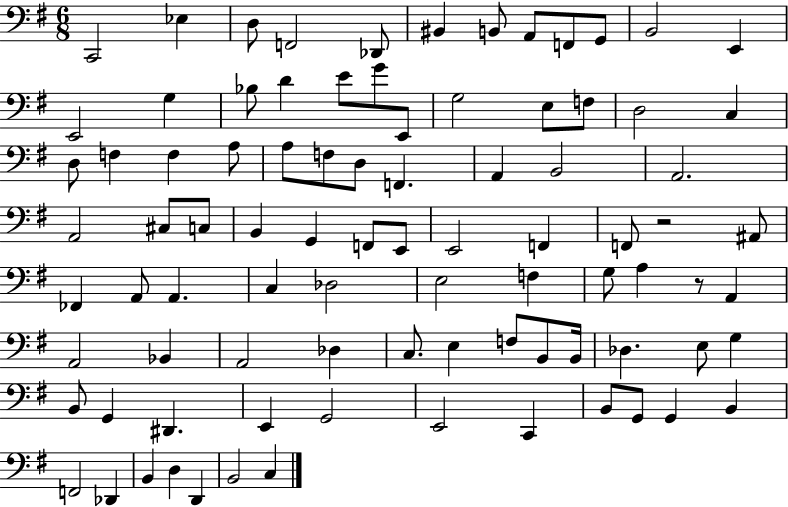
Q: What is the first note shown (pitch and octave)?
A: C2